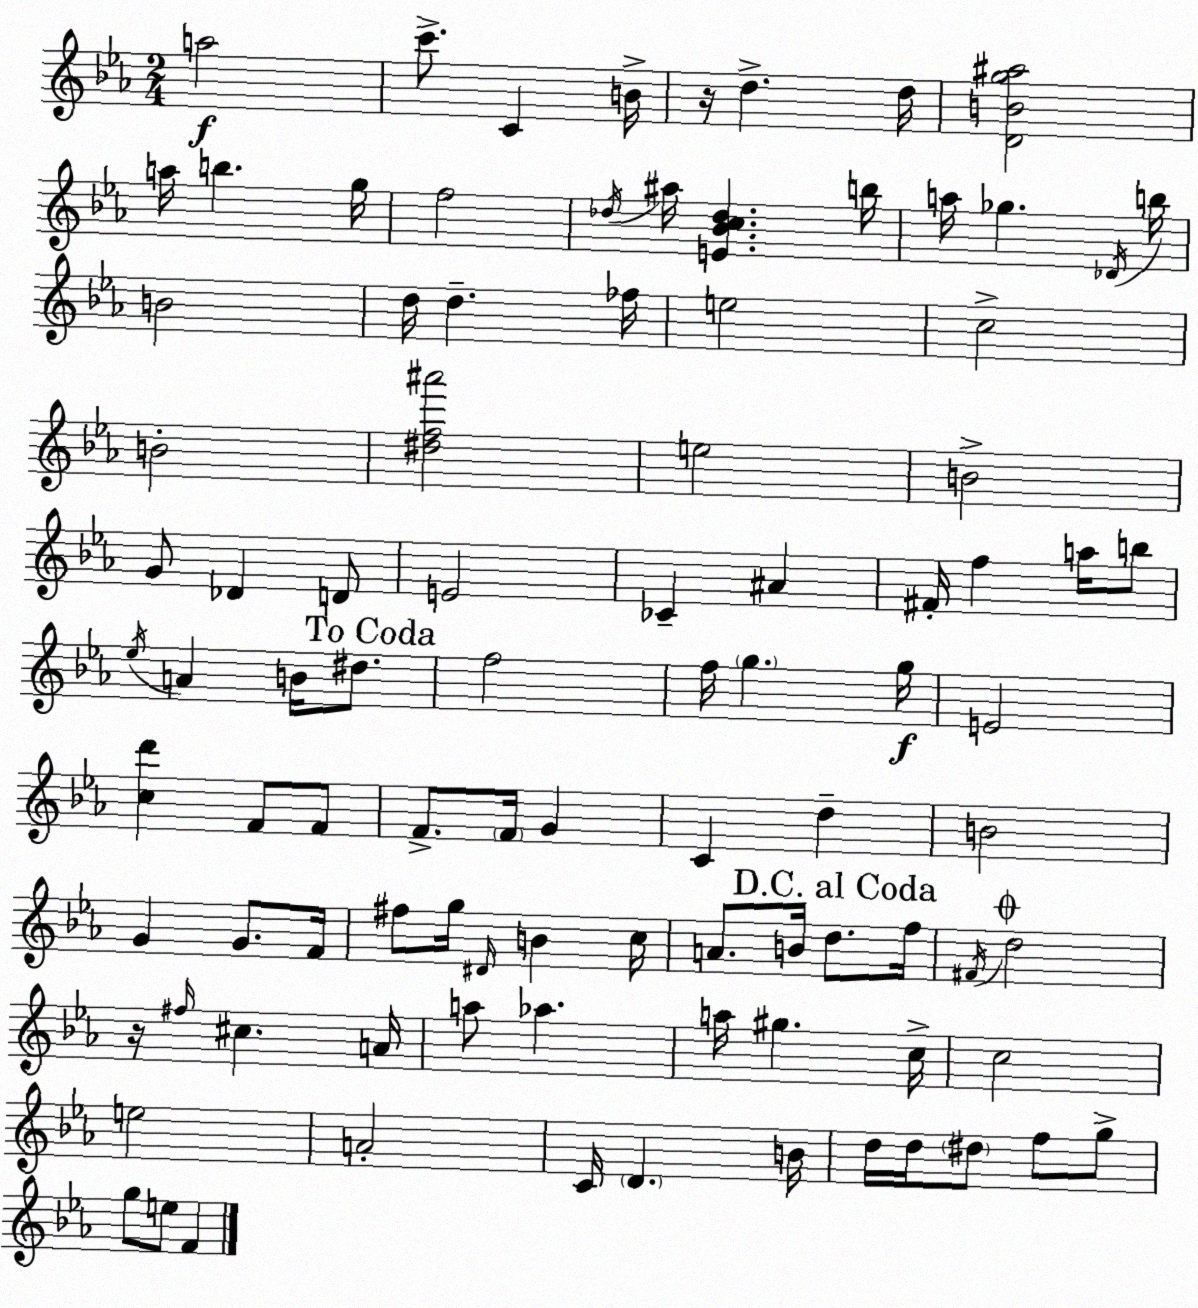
X:1
T:
M:2/4
L:1/8
K:Cm
!f!=a4 | !accent!c'3/2 C2 !accent!=B/2 | z/2 !accent!d3 d/2 | [D=Bg^a]4 |
=a/2 =b3 g/2 | f4 | {/_d/2} ^a/2 [=EBc_d]3 =b/2 | =a/2 _g3 {/_D/2} =b/2 |
=B4 | d/2 !tenuto!d3 _f/2 | =e4 | !accent!c4 |
.=B4 | [^df^a']4 | =e4 | !accent!=B4 |
G _D2 =D | =E4 | !tenuto!_C2 ^A2 | .^F/2 =f2 =a/2 =b |
{/e/2} =A2 =B/2 ^d3/2 "^To Coda"| f4 | f/2 g3 !f!g/2 | =E4 |
[cd']2 F F | !accent!F3/2 F/2 G2 | C2 !tenuto!d2 | =B4 |
G2 G3/2 F/2 | ^f g/2 {^D/2} =B2 c/2 | =A3/2 =B/2 d3/2 f/2 "^D.C. al Coda"| {/^F/2} !coda!d4 |
z/2 {^f/2} ^c3 =A/2 | =a _a3 | =a/2 ^g3 !accent!c/2 | c4 |
=e4 | .=A4 | C/2 D3 =B/2 | d/2 d/2 ^d f !accent!g |
g =e F2 |]